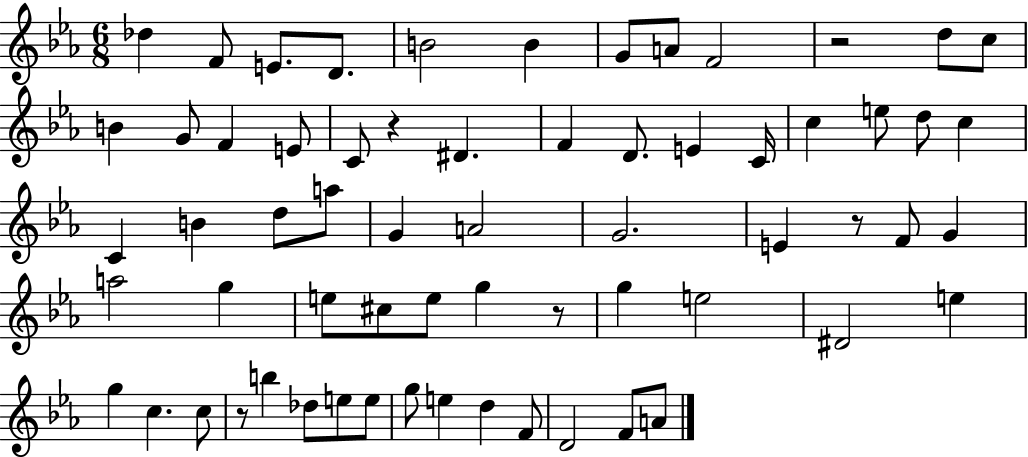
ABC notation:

X:1
T:
M:6/8
L:1/8
K:Eb
_d2 F =E3/2 =D3/2 | =B4 =B2 | G =A F4 | z4 d c |
=B2 G F2 =E | C z2 ^D3 | F2 D3/2 =E2 C/2 | c2 =e d c2 |
C2 =B2 d =a | G2 =A4 | G6 | =E2 z F G2 |
=a4 g2 | =e ^c =e g2 z | g2 =e4 | ^D4 =e2 |
g2 c3 c | z =b2 _d =e =e | g =e2 d2 F | D4 F =A |]